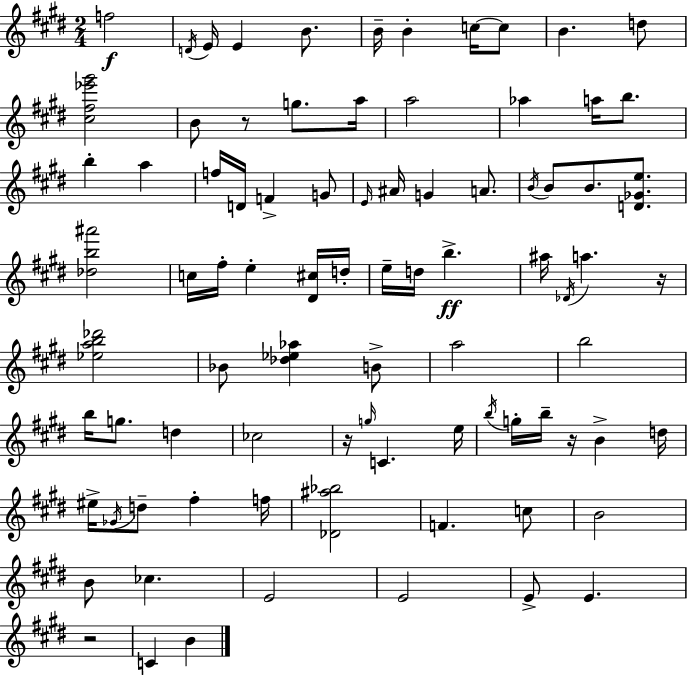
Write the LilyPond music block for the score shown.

{
  \clef treble
  \numericTimeSignature
  \time 2/4
  \key e \major
  f''2\f | \acciaccatura { d'16 } e'16 e'4 b'8. | b'16-- b'4-. c''16~ c''8 | b'4. d''8 | \break <cis'' fis'' ees''' gis'''>2 | b'8 r8 g''8. a''16 | a''2 | aes''4 a''16 b''8. | \break b''4-. a''4 | f''16 d'16 f'4-> g'8 | \grace { e'16 } ais'16 g'4 a'8. | \acciaccatura { b'16 } b'8 b'8. <d' ges' e''>8. | \break <des'' b'' ais'''>2 | c''16 fis''16-. e''4-. <dis' cis''>16 d''16-. | e''16-- d''16 b''4.->\ff | ais''16 \acciaccatura { des'16 } a''4. r16 | \break <ees'' a'' b'' des'''>2 | bes'8 <des'' ees'' aes''>4 b'8-> | a''2 | b''2 | \break b''16 g''8. d''4 | ces''2 | r16 \grace { g''16 } c'4. e''16 | \acciaccatura { b''16 } g''16-. b''16-- r16 b'4-> d''16 | \break eis''16-> \acciaccatura { ges'16 } d''8-- fis''4-. f''16 | <des' ais'' bes''>2 | f'4. c''8 | b'2 | \break b'8 ces''4. | e'2 | e'2 | e'8-> e'4. | \break r2 | c'4 b'4 | \bar "|."
}